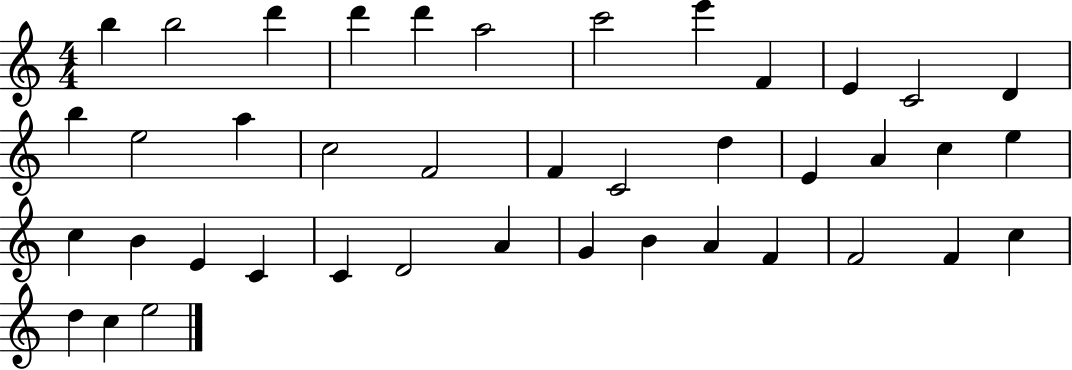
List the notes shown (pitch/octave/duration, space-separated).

B5/q B5/h D6/q D6/q D6/q A5/h C6/h E6/q F4/q E4/q C4/h D4/q B5/q E5/h A5/q C5/h F4/h F4/q C4/h D5/q E4/q A4/q C5/q E5/q C5/q B4/q E4/q C4/q C4/q D4/h A4/q G4/q B4/q A4/q F4/q F4/h F4/q C5/q D5/q C5/q E5/h